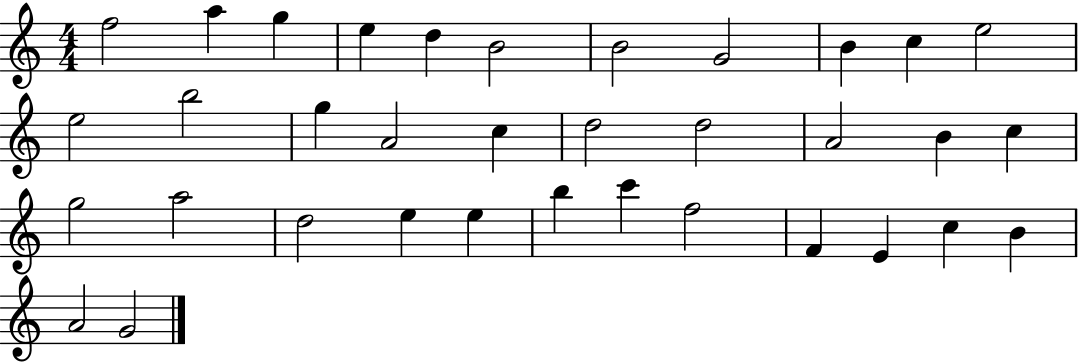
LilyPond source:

{
  \clef treble
  \numericTimeSignature
  \time 4/4
  \key c \major
  f''2 a''4 g''4 | e''4 d''4 b'2 | b'2 g'2 | b'4 c''4 e''2 | \break e''2 b''2 | g''4 a'2 c''4 | d''2 d''2 | a'2 b'4 c''4 | \break g''2 a''2 | d''2 e''4 e''4 | b''4 c'''4 f''2 | f'4 e'4 c''4 b'4 | \break a'2 g'2 | \bar "|."
}